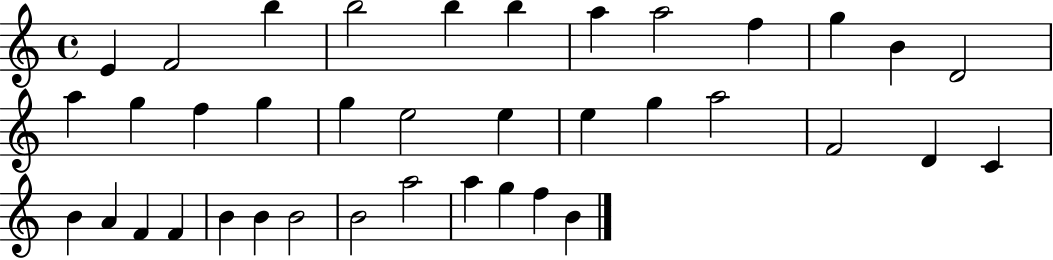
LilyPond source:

{
  \clef treble
  \time 4/4
  \defaultTimeSignature
  \key c \major
  e'4 f'2 b''4 | b''2 b''4 b''4 | a''4 a''2 f''4 | g''4 b'4 d'2 | \break a''4 g''4 f''4 g''4 | g''4 e''2 e''4 | e''4 g''4 a''2 | f'2 d'4 c'4 | \break b'4 a'4 f'4 f'4 | b'4 b'4 b'2 | b'2 a''2 | a''4 g''4 f''4 b'4 | \break \bar "|."
}